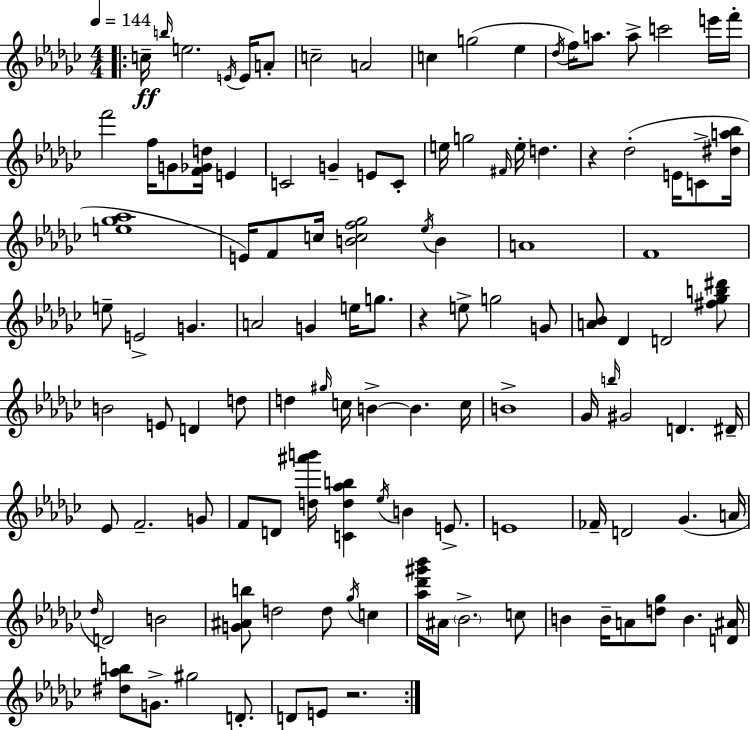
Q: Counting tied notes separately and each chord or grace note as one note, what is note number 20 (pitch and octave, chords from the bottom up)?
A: F5